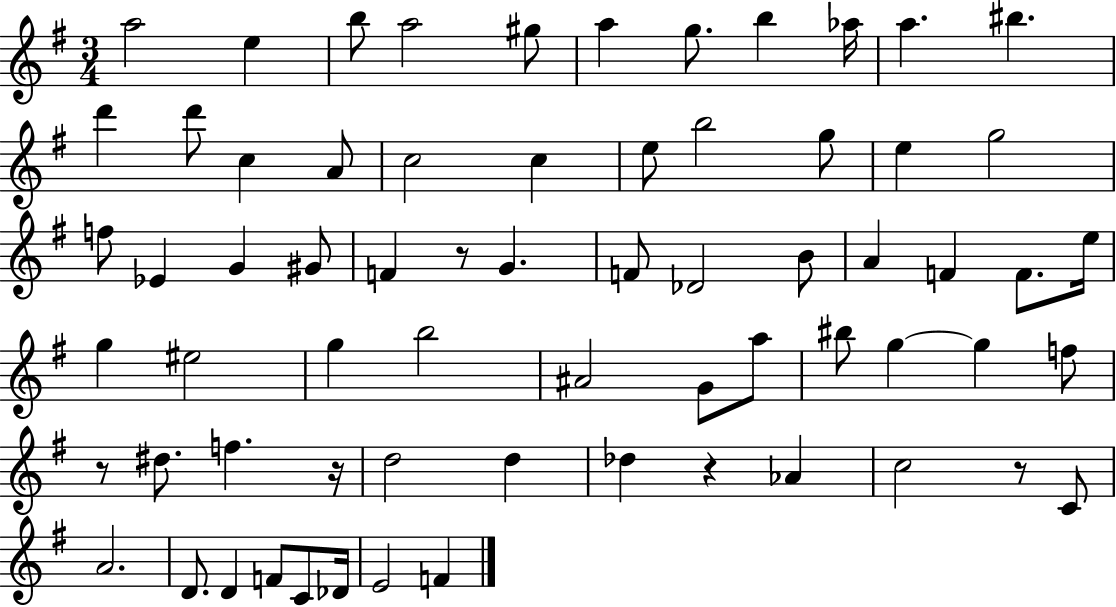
A5/h E5/q B5/e A5/h G#5/e A5/q G5/e. B5/q Ab5/s A5/q. B#5/q. D6/q D6/e C5/q A4/e C5/h C5/q E5/e B5/h G5/e E5/q G5/h F5/e Eb4/q G4/q G#4/e F4/q R/e G4/q. F4/e Db4/h B4/e A4/q F4/q F4/e. E5/s G5/q E#5/h G5/q B5/h A#4/h G4/e A5/e B#5/e G5/q G5/q F5/e R/e D#5/e. F5/q. R/s D5/h D5/q Db5/q R/q Ab4/q C5/h R/e C4/e A4/h. D4/e. D4/q F4/e C4/e Db4/s E4/h F4/q